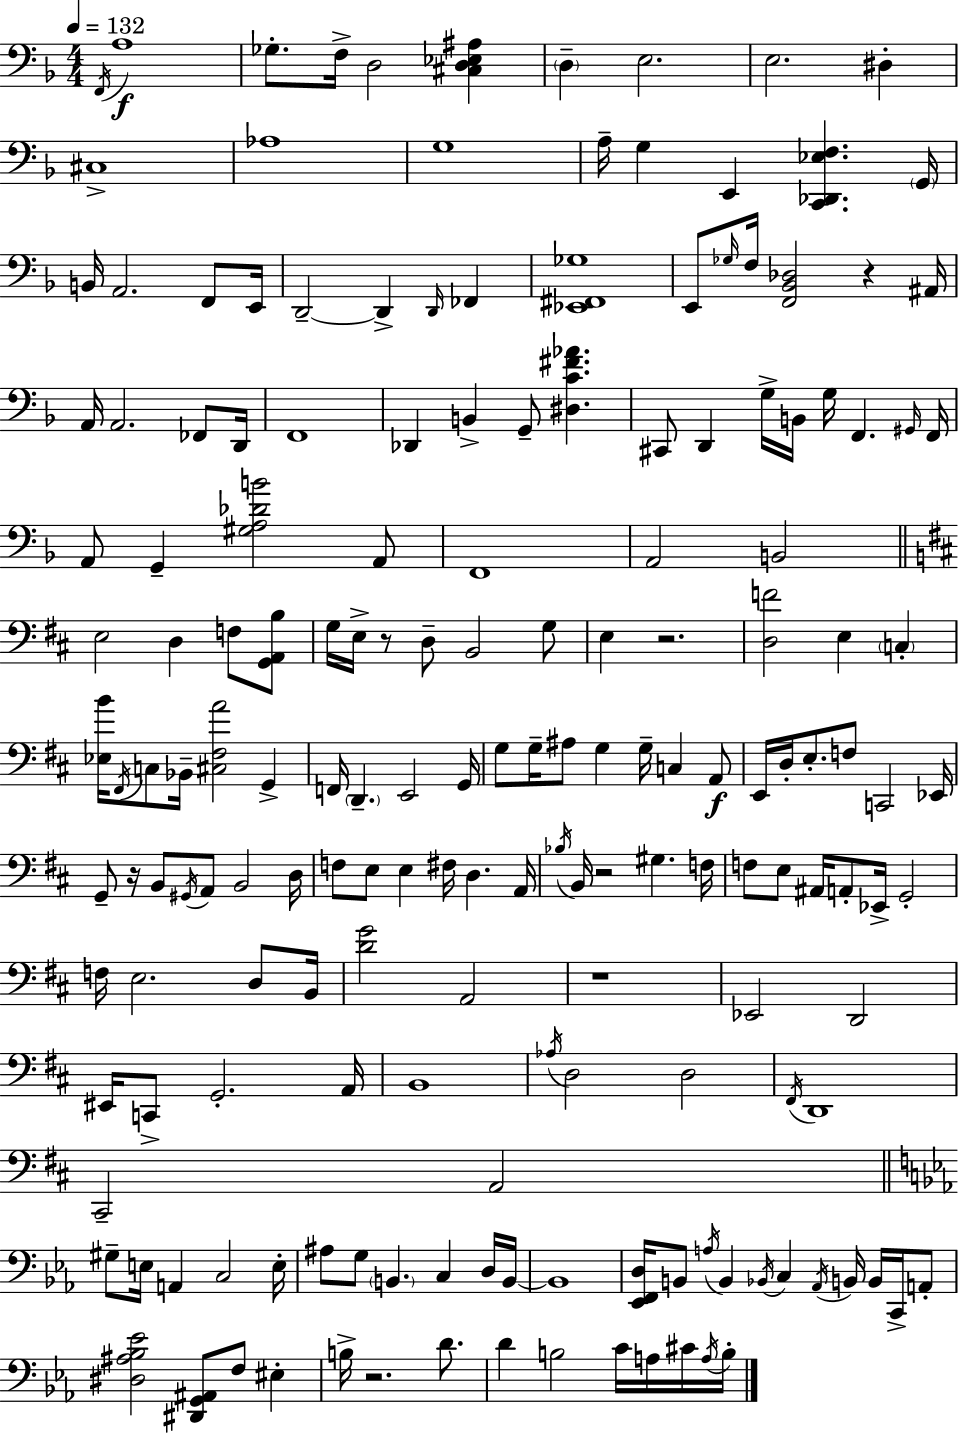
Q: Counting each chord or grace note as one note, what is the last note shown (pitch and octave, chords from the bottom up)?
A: B3